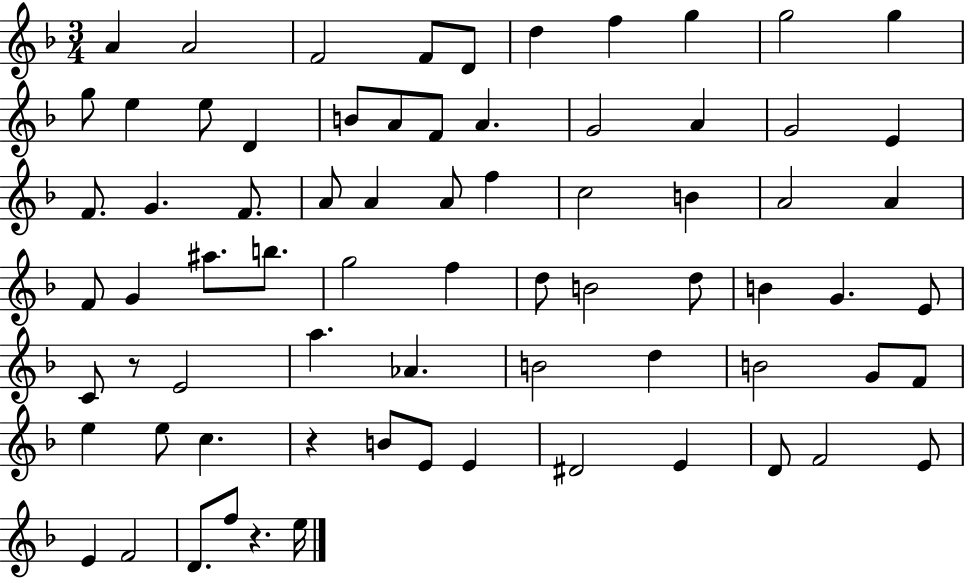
A4/q A4/h F4/h F4/e D4/e D5/q F5/q G5/q G5/h G5/q G5/e E5/q E5/e D4/q B4/e A4/e F4/e A4/q. G4/h A4/q G4/h E4/q F4/e. G4/q. F4/e. A4/e A4/q A4/e F5/q C5/h B4/q A4/h A4/q F4/e G4/q A#5/e. B5/e. G5/h F5/q D5/e B4/h D5/e B4/q G4/q. E4/e C4/e R/e E4/h A5/q. Ab4/q. B4/h D5/q B4/h G4/e F4/e E5/q E5/e C5/q. R/q B4/e E4/e E4/q D#4/h E4/q D4/e F4/h E4/e E4/q F4/h D4/e. F5/e R/q. E5/s